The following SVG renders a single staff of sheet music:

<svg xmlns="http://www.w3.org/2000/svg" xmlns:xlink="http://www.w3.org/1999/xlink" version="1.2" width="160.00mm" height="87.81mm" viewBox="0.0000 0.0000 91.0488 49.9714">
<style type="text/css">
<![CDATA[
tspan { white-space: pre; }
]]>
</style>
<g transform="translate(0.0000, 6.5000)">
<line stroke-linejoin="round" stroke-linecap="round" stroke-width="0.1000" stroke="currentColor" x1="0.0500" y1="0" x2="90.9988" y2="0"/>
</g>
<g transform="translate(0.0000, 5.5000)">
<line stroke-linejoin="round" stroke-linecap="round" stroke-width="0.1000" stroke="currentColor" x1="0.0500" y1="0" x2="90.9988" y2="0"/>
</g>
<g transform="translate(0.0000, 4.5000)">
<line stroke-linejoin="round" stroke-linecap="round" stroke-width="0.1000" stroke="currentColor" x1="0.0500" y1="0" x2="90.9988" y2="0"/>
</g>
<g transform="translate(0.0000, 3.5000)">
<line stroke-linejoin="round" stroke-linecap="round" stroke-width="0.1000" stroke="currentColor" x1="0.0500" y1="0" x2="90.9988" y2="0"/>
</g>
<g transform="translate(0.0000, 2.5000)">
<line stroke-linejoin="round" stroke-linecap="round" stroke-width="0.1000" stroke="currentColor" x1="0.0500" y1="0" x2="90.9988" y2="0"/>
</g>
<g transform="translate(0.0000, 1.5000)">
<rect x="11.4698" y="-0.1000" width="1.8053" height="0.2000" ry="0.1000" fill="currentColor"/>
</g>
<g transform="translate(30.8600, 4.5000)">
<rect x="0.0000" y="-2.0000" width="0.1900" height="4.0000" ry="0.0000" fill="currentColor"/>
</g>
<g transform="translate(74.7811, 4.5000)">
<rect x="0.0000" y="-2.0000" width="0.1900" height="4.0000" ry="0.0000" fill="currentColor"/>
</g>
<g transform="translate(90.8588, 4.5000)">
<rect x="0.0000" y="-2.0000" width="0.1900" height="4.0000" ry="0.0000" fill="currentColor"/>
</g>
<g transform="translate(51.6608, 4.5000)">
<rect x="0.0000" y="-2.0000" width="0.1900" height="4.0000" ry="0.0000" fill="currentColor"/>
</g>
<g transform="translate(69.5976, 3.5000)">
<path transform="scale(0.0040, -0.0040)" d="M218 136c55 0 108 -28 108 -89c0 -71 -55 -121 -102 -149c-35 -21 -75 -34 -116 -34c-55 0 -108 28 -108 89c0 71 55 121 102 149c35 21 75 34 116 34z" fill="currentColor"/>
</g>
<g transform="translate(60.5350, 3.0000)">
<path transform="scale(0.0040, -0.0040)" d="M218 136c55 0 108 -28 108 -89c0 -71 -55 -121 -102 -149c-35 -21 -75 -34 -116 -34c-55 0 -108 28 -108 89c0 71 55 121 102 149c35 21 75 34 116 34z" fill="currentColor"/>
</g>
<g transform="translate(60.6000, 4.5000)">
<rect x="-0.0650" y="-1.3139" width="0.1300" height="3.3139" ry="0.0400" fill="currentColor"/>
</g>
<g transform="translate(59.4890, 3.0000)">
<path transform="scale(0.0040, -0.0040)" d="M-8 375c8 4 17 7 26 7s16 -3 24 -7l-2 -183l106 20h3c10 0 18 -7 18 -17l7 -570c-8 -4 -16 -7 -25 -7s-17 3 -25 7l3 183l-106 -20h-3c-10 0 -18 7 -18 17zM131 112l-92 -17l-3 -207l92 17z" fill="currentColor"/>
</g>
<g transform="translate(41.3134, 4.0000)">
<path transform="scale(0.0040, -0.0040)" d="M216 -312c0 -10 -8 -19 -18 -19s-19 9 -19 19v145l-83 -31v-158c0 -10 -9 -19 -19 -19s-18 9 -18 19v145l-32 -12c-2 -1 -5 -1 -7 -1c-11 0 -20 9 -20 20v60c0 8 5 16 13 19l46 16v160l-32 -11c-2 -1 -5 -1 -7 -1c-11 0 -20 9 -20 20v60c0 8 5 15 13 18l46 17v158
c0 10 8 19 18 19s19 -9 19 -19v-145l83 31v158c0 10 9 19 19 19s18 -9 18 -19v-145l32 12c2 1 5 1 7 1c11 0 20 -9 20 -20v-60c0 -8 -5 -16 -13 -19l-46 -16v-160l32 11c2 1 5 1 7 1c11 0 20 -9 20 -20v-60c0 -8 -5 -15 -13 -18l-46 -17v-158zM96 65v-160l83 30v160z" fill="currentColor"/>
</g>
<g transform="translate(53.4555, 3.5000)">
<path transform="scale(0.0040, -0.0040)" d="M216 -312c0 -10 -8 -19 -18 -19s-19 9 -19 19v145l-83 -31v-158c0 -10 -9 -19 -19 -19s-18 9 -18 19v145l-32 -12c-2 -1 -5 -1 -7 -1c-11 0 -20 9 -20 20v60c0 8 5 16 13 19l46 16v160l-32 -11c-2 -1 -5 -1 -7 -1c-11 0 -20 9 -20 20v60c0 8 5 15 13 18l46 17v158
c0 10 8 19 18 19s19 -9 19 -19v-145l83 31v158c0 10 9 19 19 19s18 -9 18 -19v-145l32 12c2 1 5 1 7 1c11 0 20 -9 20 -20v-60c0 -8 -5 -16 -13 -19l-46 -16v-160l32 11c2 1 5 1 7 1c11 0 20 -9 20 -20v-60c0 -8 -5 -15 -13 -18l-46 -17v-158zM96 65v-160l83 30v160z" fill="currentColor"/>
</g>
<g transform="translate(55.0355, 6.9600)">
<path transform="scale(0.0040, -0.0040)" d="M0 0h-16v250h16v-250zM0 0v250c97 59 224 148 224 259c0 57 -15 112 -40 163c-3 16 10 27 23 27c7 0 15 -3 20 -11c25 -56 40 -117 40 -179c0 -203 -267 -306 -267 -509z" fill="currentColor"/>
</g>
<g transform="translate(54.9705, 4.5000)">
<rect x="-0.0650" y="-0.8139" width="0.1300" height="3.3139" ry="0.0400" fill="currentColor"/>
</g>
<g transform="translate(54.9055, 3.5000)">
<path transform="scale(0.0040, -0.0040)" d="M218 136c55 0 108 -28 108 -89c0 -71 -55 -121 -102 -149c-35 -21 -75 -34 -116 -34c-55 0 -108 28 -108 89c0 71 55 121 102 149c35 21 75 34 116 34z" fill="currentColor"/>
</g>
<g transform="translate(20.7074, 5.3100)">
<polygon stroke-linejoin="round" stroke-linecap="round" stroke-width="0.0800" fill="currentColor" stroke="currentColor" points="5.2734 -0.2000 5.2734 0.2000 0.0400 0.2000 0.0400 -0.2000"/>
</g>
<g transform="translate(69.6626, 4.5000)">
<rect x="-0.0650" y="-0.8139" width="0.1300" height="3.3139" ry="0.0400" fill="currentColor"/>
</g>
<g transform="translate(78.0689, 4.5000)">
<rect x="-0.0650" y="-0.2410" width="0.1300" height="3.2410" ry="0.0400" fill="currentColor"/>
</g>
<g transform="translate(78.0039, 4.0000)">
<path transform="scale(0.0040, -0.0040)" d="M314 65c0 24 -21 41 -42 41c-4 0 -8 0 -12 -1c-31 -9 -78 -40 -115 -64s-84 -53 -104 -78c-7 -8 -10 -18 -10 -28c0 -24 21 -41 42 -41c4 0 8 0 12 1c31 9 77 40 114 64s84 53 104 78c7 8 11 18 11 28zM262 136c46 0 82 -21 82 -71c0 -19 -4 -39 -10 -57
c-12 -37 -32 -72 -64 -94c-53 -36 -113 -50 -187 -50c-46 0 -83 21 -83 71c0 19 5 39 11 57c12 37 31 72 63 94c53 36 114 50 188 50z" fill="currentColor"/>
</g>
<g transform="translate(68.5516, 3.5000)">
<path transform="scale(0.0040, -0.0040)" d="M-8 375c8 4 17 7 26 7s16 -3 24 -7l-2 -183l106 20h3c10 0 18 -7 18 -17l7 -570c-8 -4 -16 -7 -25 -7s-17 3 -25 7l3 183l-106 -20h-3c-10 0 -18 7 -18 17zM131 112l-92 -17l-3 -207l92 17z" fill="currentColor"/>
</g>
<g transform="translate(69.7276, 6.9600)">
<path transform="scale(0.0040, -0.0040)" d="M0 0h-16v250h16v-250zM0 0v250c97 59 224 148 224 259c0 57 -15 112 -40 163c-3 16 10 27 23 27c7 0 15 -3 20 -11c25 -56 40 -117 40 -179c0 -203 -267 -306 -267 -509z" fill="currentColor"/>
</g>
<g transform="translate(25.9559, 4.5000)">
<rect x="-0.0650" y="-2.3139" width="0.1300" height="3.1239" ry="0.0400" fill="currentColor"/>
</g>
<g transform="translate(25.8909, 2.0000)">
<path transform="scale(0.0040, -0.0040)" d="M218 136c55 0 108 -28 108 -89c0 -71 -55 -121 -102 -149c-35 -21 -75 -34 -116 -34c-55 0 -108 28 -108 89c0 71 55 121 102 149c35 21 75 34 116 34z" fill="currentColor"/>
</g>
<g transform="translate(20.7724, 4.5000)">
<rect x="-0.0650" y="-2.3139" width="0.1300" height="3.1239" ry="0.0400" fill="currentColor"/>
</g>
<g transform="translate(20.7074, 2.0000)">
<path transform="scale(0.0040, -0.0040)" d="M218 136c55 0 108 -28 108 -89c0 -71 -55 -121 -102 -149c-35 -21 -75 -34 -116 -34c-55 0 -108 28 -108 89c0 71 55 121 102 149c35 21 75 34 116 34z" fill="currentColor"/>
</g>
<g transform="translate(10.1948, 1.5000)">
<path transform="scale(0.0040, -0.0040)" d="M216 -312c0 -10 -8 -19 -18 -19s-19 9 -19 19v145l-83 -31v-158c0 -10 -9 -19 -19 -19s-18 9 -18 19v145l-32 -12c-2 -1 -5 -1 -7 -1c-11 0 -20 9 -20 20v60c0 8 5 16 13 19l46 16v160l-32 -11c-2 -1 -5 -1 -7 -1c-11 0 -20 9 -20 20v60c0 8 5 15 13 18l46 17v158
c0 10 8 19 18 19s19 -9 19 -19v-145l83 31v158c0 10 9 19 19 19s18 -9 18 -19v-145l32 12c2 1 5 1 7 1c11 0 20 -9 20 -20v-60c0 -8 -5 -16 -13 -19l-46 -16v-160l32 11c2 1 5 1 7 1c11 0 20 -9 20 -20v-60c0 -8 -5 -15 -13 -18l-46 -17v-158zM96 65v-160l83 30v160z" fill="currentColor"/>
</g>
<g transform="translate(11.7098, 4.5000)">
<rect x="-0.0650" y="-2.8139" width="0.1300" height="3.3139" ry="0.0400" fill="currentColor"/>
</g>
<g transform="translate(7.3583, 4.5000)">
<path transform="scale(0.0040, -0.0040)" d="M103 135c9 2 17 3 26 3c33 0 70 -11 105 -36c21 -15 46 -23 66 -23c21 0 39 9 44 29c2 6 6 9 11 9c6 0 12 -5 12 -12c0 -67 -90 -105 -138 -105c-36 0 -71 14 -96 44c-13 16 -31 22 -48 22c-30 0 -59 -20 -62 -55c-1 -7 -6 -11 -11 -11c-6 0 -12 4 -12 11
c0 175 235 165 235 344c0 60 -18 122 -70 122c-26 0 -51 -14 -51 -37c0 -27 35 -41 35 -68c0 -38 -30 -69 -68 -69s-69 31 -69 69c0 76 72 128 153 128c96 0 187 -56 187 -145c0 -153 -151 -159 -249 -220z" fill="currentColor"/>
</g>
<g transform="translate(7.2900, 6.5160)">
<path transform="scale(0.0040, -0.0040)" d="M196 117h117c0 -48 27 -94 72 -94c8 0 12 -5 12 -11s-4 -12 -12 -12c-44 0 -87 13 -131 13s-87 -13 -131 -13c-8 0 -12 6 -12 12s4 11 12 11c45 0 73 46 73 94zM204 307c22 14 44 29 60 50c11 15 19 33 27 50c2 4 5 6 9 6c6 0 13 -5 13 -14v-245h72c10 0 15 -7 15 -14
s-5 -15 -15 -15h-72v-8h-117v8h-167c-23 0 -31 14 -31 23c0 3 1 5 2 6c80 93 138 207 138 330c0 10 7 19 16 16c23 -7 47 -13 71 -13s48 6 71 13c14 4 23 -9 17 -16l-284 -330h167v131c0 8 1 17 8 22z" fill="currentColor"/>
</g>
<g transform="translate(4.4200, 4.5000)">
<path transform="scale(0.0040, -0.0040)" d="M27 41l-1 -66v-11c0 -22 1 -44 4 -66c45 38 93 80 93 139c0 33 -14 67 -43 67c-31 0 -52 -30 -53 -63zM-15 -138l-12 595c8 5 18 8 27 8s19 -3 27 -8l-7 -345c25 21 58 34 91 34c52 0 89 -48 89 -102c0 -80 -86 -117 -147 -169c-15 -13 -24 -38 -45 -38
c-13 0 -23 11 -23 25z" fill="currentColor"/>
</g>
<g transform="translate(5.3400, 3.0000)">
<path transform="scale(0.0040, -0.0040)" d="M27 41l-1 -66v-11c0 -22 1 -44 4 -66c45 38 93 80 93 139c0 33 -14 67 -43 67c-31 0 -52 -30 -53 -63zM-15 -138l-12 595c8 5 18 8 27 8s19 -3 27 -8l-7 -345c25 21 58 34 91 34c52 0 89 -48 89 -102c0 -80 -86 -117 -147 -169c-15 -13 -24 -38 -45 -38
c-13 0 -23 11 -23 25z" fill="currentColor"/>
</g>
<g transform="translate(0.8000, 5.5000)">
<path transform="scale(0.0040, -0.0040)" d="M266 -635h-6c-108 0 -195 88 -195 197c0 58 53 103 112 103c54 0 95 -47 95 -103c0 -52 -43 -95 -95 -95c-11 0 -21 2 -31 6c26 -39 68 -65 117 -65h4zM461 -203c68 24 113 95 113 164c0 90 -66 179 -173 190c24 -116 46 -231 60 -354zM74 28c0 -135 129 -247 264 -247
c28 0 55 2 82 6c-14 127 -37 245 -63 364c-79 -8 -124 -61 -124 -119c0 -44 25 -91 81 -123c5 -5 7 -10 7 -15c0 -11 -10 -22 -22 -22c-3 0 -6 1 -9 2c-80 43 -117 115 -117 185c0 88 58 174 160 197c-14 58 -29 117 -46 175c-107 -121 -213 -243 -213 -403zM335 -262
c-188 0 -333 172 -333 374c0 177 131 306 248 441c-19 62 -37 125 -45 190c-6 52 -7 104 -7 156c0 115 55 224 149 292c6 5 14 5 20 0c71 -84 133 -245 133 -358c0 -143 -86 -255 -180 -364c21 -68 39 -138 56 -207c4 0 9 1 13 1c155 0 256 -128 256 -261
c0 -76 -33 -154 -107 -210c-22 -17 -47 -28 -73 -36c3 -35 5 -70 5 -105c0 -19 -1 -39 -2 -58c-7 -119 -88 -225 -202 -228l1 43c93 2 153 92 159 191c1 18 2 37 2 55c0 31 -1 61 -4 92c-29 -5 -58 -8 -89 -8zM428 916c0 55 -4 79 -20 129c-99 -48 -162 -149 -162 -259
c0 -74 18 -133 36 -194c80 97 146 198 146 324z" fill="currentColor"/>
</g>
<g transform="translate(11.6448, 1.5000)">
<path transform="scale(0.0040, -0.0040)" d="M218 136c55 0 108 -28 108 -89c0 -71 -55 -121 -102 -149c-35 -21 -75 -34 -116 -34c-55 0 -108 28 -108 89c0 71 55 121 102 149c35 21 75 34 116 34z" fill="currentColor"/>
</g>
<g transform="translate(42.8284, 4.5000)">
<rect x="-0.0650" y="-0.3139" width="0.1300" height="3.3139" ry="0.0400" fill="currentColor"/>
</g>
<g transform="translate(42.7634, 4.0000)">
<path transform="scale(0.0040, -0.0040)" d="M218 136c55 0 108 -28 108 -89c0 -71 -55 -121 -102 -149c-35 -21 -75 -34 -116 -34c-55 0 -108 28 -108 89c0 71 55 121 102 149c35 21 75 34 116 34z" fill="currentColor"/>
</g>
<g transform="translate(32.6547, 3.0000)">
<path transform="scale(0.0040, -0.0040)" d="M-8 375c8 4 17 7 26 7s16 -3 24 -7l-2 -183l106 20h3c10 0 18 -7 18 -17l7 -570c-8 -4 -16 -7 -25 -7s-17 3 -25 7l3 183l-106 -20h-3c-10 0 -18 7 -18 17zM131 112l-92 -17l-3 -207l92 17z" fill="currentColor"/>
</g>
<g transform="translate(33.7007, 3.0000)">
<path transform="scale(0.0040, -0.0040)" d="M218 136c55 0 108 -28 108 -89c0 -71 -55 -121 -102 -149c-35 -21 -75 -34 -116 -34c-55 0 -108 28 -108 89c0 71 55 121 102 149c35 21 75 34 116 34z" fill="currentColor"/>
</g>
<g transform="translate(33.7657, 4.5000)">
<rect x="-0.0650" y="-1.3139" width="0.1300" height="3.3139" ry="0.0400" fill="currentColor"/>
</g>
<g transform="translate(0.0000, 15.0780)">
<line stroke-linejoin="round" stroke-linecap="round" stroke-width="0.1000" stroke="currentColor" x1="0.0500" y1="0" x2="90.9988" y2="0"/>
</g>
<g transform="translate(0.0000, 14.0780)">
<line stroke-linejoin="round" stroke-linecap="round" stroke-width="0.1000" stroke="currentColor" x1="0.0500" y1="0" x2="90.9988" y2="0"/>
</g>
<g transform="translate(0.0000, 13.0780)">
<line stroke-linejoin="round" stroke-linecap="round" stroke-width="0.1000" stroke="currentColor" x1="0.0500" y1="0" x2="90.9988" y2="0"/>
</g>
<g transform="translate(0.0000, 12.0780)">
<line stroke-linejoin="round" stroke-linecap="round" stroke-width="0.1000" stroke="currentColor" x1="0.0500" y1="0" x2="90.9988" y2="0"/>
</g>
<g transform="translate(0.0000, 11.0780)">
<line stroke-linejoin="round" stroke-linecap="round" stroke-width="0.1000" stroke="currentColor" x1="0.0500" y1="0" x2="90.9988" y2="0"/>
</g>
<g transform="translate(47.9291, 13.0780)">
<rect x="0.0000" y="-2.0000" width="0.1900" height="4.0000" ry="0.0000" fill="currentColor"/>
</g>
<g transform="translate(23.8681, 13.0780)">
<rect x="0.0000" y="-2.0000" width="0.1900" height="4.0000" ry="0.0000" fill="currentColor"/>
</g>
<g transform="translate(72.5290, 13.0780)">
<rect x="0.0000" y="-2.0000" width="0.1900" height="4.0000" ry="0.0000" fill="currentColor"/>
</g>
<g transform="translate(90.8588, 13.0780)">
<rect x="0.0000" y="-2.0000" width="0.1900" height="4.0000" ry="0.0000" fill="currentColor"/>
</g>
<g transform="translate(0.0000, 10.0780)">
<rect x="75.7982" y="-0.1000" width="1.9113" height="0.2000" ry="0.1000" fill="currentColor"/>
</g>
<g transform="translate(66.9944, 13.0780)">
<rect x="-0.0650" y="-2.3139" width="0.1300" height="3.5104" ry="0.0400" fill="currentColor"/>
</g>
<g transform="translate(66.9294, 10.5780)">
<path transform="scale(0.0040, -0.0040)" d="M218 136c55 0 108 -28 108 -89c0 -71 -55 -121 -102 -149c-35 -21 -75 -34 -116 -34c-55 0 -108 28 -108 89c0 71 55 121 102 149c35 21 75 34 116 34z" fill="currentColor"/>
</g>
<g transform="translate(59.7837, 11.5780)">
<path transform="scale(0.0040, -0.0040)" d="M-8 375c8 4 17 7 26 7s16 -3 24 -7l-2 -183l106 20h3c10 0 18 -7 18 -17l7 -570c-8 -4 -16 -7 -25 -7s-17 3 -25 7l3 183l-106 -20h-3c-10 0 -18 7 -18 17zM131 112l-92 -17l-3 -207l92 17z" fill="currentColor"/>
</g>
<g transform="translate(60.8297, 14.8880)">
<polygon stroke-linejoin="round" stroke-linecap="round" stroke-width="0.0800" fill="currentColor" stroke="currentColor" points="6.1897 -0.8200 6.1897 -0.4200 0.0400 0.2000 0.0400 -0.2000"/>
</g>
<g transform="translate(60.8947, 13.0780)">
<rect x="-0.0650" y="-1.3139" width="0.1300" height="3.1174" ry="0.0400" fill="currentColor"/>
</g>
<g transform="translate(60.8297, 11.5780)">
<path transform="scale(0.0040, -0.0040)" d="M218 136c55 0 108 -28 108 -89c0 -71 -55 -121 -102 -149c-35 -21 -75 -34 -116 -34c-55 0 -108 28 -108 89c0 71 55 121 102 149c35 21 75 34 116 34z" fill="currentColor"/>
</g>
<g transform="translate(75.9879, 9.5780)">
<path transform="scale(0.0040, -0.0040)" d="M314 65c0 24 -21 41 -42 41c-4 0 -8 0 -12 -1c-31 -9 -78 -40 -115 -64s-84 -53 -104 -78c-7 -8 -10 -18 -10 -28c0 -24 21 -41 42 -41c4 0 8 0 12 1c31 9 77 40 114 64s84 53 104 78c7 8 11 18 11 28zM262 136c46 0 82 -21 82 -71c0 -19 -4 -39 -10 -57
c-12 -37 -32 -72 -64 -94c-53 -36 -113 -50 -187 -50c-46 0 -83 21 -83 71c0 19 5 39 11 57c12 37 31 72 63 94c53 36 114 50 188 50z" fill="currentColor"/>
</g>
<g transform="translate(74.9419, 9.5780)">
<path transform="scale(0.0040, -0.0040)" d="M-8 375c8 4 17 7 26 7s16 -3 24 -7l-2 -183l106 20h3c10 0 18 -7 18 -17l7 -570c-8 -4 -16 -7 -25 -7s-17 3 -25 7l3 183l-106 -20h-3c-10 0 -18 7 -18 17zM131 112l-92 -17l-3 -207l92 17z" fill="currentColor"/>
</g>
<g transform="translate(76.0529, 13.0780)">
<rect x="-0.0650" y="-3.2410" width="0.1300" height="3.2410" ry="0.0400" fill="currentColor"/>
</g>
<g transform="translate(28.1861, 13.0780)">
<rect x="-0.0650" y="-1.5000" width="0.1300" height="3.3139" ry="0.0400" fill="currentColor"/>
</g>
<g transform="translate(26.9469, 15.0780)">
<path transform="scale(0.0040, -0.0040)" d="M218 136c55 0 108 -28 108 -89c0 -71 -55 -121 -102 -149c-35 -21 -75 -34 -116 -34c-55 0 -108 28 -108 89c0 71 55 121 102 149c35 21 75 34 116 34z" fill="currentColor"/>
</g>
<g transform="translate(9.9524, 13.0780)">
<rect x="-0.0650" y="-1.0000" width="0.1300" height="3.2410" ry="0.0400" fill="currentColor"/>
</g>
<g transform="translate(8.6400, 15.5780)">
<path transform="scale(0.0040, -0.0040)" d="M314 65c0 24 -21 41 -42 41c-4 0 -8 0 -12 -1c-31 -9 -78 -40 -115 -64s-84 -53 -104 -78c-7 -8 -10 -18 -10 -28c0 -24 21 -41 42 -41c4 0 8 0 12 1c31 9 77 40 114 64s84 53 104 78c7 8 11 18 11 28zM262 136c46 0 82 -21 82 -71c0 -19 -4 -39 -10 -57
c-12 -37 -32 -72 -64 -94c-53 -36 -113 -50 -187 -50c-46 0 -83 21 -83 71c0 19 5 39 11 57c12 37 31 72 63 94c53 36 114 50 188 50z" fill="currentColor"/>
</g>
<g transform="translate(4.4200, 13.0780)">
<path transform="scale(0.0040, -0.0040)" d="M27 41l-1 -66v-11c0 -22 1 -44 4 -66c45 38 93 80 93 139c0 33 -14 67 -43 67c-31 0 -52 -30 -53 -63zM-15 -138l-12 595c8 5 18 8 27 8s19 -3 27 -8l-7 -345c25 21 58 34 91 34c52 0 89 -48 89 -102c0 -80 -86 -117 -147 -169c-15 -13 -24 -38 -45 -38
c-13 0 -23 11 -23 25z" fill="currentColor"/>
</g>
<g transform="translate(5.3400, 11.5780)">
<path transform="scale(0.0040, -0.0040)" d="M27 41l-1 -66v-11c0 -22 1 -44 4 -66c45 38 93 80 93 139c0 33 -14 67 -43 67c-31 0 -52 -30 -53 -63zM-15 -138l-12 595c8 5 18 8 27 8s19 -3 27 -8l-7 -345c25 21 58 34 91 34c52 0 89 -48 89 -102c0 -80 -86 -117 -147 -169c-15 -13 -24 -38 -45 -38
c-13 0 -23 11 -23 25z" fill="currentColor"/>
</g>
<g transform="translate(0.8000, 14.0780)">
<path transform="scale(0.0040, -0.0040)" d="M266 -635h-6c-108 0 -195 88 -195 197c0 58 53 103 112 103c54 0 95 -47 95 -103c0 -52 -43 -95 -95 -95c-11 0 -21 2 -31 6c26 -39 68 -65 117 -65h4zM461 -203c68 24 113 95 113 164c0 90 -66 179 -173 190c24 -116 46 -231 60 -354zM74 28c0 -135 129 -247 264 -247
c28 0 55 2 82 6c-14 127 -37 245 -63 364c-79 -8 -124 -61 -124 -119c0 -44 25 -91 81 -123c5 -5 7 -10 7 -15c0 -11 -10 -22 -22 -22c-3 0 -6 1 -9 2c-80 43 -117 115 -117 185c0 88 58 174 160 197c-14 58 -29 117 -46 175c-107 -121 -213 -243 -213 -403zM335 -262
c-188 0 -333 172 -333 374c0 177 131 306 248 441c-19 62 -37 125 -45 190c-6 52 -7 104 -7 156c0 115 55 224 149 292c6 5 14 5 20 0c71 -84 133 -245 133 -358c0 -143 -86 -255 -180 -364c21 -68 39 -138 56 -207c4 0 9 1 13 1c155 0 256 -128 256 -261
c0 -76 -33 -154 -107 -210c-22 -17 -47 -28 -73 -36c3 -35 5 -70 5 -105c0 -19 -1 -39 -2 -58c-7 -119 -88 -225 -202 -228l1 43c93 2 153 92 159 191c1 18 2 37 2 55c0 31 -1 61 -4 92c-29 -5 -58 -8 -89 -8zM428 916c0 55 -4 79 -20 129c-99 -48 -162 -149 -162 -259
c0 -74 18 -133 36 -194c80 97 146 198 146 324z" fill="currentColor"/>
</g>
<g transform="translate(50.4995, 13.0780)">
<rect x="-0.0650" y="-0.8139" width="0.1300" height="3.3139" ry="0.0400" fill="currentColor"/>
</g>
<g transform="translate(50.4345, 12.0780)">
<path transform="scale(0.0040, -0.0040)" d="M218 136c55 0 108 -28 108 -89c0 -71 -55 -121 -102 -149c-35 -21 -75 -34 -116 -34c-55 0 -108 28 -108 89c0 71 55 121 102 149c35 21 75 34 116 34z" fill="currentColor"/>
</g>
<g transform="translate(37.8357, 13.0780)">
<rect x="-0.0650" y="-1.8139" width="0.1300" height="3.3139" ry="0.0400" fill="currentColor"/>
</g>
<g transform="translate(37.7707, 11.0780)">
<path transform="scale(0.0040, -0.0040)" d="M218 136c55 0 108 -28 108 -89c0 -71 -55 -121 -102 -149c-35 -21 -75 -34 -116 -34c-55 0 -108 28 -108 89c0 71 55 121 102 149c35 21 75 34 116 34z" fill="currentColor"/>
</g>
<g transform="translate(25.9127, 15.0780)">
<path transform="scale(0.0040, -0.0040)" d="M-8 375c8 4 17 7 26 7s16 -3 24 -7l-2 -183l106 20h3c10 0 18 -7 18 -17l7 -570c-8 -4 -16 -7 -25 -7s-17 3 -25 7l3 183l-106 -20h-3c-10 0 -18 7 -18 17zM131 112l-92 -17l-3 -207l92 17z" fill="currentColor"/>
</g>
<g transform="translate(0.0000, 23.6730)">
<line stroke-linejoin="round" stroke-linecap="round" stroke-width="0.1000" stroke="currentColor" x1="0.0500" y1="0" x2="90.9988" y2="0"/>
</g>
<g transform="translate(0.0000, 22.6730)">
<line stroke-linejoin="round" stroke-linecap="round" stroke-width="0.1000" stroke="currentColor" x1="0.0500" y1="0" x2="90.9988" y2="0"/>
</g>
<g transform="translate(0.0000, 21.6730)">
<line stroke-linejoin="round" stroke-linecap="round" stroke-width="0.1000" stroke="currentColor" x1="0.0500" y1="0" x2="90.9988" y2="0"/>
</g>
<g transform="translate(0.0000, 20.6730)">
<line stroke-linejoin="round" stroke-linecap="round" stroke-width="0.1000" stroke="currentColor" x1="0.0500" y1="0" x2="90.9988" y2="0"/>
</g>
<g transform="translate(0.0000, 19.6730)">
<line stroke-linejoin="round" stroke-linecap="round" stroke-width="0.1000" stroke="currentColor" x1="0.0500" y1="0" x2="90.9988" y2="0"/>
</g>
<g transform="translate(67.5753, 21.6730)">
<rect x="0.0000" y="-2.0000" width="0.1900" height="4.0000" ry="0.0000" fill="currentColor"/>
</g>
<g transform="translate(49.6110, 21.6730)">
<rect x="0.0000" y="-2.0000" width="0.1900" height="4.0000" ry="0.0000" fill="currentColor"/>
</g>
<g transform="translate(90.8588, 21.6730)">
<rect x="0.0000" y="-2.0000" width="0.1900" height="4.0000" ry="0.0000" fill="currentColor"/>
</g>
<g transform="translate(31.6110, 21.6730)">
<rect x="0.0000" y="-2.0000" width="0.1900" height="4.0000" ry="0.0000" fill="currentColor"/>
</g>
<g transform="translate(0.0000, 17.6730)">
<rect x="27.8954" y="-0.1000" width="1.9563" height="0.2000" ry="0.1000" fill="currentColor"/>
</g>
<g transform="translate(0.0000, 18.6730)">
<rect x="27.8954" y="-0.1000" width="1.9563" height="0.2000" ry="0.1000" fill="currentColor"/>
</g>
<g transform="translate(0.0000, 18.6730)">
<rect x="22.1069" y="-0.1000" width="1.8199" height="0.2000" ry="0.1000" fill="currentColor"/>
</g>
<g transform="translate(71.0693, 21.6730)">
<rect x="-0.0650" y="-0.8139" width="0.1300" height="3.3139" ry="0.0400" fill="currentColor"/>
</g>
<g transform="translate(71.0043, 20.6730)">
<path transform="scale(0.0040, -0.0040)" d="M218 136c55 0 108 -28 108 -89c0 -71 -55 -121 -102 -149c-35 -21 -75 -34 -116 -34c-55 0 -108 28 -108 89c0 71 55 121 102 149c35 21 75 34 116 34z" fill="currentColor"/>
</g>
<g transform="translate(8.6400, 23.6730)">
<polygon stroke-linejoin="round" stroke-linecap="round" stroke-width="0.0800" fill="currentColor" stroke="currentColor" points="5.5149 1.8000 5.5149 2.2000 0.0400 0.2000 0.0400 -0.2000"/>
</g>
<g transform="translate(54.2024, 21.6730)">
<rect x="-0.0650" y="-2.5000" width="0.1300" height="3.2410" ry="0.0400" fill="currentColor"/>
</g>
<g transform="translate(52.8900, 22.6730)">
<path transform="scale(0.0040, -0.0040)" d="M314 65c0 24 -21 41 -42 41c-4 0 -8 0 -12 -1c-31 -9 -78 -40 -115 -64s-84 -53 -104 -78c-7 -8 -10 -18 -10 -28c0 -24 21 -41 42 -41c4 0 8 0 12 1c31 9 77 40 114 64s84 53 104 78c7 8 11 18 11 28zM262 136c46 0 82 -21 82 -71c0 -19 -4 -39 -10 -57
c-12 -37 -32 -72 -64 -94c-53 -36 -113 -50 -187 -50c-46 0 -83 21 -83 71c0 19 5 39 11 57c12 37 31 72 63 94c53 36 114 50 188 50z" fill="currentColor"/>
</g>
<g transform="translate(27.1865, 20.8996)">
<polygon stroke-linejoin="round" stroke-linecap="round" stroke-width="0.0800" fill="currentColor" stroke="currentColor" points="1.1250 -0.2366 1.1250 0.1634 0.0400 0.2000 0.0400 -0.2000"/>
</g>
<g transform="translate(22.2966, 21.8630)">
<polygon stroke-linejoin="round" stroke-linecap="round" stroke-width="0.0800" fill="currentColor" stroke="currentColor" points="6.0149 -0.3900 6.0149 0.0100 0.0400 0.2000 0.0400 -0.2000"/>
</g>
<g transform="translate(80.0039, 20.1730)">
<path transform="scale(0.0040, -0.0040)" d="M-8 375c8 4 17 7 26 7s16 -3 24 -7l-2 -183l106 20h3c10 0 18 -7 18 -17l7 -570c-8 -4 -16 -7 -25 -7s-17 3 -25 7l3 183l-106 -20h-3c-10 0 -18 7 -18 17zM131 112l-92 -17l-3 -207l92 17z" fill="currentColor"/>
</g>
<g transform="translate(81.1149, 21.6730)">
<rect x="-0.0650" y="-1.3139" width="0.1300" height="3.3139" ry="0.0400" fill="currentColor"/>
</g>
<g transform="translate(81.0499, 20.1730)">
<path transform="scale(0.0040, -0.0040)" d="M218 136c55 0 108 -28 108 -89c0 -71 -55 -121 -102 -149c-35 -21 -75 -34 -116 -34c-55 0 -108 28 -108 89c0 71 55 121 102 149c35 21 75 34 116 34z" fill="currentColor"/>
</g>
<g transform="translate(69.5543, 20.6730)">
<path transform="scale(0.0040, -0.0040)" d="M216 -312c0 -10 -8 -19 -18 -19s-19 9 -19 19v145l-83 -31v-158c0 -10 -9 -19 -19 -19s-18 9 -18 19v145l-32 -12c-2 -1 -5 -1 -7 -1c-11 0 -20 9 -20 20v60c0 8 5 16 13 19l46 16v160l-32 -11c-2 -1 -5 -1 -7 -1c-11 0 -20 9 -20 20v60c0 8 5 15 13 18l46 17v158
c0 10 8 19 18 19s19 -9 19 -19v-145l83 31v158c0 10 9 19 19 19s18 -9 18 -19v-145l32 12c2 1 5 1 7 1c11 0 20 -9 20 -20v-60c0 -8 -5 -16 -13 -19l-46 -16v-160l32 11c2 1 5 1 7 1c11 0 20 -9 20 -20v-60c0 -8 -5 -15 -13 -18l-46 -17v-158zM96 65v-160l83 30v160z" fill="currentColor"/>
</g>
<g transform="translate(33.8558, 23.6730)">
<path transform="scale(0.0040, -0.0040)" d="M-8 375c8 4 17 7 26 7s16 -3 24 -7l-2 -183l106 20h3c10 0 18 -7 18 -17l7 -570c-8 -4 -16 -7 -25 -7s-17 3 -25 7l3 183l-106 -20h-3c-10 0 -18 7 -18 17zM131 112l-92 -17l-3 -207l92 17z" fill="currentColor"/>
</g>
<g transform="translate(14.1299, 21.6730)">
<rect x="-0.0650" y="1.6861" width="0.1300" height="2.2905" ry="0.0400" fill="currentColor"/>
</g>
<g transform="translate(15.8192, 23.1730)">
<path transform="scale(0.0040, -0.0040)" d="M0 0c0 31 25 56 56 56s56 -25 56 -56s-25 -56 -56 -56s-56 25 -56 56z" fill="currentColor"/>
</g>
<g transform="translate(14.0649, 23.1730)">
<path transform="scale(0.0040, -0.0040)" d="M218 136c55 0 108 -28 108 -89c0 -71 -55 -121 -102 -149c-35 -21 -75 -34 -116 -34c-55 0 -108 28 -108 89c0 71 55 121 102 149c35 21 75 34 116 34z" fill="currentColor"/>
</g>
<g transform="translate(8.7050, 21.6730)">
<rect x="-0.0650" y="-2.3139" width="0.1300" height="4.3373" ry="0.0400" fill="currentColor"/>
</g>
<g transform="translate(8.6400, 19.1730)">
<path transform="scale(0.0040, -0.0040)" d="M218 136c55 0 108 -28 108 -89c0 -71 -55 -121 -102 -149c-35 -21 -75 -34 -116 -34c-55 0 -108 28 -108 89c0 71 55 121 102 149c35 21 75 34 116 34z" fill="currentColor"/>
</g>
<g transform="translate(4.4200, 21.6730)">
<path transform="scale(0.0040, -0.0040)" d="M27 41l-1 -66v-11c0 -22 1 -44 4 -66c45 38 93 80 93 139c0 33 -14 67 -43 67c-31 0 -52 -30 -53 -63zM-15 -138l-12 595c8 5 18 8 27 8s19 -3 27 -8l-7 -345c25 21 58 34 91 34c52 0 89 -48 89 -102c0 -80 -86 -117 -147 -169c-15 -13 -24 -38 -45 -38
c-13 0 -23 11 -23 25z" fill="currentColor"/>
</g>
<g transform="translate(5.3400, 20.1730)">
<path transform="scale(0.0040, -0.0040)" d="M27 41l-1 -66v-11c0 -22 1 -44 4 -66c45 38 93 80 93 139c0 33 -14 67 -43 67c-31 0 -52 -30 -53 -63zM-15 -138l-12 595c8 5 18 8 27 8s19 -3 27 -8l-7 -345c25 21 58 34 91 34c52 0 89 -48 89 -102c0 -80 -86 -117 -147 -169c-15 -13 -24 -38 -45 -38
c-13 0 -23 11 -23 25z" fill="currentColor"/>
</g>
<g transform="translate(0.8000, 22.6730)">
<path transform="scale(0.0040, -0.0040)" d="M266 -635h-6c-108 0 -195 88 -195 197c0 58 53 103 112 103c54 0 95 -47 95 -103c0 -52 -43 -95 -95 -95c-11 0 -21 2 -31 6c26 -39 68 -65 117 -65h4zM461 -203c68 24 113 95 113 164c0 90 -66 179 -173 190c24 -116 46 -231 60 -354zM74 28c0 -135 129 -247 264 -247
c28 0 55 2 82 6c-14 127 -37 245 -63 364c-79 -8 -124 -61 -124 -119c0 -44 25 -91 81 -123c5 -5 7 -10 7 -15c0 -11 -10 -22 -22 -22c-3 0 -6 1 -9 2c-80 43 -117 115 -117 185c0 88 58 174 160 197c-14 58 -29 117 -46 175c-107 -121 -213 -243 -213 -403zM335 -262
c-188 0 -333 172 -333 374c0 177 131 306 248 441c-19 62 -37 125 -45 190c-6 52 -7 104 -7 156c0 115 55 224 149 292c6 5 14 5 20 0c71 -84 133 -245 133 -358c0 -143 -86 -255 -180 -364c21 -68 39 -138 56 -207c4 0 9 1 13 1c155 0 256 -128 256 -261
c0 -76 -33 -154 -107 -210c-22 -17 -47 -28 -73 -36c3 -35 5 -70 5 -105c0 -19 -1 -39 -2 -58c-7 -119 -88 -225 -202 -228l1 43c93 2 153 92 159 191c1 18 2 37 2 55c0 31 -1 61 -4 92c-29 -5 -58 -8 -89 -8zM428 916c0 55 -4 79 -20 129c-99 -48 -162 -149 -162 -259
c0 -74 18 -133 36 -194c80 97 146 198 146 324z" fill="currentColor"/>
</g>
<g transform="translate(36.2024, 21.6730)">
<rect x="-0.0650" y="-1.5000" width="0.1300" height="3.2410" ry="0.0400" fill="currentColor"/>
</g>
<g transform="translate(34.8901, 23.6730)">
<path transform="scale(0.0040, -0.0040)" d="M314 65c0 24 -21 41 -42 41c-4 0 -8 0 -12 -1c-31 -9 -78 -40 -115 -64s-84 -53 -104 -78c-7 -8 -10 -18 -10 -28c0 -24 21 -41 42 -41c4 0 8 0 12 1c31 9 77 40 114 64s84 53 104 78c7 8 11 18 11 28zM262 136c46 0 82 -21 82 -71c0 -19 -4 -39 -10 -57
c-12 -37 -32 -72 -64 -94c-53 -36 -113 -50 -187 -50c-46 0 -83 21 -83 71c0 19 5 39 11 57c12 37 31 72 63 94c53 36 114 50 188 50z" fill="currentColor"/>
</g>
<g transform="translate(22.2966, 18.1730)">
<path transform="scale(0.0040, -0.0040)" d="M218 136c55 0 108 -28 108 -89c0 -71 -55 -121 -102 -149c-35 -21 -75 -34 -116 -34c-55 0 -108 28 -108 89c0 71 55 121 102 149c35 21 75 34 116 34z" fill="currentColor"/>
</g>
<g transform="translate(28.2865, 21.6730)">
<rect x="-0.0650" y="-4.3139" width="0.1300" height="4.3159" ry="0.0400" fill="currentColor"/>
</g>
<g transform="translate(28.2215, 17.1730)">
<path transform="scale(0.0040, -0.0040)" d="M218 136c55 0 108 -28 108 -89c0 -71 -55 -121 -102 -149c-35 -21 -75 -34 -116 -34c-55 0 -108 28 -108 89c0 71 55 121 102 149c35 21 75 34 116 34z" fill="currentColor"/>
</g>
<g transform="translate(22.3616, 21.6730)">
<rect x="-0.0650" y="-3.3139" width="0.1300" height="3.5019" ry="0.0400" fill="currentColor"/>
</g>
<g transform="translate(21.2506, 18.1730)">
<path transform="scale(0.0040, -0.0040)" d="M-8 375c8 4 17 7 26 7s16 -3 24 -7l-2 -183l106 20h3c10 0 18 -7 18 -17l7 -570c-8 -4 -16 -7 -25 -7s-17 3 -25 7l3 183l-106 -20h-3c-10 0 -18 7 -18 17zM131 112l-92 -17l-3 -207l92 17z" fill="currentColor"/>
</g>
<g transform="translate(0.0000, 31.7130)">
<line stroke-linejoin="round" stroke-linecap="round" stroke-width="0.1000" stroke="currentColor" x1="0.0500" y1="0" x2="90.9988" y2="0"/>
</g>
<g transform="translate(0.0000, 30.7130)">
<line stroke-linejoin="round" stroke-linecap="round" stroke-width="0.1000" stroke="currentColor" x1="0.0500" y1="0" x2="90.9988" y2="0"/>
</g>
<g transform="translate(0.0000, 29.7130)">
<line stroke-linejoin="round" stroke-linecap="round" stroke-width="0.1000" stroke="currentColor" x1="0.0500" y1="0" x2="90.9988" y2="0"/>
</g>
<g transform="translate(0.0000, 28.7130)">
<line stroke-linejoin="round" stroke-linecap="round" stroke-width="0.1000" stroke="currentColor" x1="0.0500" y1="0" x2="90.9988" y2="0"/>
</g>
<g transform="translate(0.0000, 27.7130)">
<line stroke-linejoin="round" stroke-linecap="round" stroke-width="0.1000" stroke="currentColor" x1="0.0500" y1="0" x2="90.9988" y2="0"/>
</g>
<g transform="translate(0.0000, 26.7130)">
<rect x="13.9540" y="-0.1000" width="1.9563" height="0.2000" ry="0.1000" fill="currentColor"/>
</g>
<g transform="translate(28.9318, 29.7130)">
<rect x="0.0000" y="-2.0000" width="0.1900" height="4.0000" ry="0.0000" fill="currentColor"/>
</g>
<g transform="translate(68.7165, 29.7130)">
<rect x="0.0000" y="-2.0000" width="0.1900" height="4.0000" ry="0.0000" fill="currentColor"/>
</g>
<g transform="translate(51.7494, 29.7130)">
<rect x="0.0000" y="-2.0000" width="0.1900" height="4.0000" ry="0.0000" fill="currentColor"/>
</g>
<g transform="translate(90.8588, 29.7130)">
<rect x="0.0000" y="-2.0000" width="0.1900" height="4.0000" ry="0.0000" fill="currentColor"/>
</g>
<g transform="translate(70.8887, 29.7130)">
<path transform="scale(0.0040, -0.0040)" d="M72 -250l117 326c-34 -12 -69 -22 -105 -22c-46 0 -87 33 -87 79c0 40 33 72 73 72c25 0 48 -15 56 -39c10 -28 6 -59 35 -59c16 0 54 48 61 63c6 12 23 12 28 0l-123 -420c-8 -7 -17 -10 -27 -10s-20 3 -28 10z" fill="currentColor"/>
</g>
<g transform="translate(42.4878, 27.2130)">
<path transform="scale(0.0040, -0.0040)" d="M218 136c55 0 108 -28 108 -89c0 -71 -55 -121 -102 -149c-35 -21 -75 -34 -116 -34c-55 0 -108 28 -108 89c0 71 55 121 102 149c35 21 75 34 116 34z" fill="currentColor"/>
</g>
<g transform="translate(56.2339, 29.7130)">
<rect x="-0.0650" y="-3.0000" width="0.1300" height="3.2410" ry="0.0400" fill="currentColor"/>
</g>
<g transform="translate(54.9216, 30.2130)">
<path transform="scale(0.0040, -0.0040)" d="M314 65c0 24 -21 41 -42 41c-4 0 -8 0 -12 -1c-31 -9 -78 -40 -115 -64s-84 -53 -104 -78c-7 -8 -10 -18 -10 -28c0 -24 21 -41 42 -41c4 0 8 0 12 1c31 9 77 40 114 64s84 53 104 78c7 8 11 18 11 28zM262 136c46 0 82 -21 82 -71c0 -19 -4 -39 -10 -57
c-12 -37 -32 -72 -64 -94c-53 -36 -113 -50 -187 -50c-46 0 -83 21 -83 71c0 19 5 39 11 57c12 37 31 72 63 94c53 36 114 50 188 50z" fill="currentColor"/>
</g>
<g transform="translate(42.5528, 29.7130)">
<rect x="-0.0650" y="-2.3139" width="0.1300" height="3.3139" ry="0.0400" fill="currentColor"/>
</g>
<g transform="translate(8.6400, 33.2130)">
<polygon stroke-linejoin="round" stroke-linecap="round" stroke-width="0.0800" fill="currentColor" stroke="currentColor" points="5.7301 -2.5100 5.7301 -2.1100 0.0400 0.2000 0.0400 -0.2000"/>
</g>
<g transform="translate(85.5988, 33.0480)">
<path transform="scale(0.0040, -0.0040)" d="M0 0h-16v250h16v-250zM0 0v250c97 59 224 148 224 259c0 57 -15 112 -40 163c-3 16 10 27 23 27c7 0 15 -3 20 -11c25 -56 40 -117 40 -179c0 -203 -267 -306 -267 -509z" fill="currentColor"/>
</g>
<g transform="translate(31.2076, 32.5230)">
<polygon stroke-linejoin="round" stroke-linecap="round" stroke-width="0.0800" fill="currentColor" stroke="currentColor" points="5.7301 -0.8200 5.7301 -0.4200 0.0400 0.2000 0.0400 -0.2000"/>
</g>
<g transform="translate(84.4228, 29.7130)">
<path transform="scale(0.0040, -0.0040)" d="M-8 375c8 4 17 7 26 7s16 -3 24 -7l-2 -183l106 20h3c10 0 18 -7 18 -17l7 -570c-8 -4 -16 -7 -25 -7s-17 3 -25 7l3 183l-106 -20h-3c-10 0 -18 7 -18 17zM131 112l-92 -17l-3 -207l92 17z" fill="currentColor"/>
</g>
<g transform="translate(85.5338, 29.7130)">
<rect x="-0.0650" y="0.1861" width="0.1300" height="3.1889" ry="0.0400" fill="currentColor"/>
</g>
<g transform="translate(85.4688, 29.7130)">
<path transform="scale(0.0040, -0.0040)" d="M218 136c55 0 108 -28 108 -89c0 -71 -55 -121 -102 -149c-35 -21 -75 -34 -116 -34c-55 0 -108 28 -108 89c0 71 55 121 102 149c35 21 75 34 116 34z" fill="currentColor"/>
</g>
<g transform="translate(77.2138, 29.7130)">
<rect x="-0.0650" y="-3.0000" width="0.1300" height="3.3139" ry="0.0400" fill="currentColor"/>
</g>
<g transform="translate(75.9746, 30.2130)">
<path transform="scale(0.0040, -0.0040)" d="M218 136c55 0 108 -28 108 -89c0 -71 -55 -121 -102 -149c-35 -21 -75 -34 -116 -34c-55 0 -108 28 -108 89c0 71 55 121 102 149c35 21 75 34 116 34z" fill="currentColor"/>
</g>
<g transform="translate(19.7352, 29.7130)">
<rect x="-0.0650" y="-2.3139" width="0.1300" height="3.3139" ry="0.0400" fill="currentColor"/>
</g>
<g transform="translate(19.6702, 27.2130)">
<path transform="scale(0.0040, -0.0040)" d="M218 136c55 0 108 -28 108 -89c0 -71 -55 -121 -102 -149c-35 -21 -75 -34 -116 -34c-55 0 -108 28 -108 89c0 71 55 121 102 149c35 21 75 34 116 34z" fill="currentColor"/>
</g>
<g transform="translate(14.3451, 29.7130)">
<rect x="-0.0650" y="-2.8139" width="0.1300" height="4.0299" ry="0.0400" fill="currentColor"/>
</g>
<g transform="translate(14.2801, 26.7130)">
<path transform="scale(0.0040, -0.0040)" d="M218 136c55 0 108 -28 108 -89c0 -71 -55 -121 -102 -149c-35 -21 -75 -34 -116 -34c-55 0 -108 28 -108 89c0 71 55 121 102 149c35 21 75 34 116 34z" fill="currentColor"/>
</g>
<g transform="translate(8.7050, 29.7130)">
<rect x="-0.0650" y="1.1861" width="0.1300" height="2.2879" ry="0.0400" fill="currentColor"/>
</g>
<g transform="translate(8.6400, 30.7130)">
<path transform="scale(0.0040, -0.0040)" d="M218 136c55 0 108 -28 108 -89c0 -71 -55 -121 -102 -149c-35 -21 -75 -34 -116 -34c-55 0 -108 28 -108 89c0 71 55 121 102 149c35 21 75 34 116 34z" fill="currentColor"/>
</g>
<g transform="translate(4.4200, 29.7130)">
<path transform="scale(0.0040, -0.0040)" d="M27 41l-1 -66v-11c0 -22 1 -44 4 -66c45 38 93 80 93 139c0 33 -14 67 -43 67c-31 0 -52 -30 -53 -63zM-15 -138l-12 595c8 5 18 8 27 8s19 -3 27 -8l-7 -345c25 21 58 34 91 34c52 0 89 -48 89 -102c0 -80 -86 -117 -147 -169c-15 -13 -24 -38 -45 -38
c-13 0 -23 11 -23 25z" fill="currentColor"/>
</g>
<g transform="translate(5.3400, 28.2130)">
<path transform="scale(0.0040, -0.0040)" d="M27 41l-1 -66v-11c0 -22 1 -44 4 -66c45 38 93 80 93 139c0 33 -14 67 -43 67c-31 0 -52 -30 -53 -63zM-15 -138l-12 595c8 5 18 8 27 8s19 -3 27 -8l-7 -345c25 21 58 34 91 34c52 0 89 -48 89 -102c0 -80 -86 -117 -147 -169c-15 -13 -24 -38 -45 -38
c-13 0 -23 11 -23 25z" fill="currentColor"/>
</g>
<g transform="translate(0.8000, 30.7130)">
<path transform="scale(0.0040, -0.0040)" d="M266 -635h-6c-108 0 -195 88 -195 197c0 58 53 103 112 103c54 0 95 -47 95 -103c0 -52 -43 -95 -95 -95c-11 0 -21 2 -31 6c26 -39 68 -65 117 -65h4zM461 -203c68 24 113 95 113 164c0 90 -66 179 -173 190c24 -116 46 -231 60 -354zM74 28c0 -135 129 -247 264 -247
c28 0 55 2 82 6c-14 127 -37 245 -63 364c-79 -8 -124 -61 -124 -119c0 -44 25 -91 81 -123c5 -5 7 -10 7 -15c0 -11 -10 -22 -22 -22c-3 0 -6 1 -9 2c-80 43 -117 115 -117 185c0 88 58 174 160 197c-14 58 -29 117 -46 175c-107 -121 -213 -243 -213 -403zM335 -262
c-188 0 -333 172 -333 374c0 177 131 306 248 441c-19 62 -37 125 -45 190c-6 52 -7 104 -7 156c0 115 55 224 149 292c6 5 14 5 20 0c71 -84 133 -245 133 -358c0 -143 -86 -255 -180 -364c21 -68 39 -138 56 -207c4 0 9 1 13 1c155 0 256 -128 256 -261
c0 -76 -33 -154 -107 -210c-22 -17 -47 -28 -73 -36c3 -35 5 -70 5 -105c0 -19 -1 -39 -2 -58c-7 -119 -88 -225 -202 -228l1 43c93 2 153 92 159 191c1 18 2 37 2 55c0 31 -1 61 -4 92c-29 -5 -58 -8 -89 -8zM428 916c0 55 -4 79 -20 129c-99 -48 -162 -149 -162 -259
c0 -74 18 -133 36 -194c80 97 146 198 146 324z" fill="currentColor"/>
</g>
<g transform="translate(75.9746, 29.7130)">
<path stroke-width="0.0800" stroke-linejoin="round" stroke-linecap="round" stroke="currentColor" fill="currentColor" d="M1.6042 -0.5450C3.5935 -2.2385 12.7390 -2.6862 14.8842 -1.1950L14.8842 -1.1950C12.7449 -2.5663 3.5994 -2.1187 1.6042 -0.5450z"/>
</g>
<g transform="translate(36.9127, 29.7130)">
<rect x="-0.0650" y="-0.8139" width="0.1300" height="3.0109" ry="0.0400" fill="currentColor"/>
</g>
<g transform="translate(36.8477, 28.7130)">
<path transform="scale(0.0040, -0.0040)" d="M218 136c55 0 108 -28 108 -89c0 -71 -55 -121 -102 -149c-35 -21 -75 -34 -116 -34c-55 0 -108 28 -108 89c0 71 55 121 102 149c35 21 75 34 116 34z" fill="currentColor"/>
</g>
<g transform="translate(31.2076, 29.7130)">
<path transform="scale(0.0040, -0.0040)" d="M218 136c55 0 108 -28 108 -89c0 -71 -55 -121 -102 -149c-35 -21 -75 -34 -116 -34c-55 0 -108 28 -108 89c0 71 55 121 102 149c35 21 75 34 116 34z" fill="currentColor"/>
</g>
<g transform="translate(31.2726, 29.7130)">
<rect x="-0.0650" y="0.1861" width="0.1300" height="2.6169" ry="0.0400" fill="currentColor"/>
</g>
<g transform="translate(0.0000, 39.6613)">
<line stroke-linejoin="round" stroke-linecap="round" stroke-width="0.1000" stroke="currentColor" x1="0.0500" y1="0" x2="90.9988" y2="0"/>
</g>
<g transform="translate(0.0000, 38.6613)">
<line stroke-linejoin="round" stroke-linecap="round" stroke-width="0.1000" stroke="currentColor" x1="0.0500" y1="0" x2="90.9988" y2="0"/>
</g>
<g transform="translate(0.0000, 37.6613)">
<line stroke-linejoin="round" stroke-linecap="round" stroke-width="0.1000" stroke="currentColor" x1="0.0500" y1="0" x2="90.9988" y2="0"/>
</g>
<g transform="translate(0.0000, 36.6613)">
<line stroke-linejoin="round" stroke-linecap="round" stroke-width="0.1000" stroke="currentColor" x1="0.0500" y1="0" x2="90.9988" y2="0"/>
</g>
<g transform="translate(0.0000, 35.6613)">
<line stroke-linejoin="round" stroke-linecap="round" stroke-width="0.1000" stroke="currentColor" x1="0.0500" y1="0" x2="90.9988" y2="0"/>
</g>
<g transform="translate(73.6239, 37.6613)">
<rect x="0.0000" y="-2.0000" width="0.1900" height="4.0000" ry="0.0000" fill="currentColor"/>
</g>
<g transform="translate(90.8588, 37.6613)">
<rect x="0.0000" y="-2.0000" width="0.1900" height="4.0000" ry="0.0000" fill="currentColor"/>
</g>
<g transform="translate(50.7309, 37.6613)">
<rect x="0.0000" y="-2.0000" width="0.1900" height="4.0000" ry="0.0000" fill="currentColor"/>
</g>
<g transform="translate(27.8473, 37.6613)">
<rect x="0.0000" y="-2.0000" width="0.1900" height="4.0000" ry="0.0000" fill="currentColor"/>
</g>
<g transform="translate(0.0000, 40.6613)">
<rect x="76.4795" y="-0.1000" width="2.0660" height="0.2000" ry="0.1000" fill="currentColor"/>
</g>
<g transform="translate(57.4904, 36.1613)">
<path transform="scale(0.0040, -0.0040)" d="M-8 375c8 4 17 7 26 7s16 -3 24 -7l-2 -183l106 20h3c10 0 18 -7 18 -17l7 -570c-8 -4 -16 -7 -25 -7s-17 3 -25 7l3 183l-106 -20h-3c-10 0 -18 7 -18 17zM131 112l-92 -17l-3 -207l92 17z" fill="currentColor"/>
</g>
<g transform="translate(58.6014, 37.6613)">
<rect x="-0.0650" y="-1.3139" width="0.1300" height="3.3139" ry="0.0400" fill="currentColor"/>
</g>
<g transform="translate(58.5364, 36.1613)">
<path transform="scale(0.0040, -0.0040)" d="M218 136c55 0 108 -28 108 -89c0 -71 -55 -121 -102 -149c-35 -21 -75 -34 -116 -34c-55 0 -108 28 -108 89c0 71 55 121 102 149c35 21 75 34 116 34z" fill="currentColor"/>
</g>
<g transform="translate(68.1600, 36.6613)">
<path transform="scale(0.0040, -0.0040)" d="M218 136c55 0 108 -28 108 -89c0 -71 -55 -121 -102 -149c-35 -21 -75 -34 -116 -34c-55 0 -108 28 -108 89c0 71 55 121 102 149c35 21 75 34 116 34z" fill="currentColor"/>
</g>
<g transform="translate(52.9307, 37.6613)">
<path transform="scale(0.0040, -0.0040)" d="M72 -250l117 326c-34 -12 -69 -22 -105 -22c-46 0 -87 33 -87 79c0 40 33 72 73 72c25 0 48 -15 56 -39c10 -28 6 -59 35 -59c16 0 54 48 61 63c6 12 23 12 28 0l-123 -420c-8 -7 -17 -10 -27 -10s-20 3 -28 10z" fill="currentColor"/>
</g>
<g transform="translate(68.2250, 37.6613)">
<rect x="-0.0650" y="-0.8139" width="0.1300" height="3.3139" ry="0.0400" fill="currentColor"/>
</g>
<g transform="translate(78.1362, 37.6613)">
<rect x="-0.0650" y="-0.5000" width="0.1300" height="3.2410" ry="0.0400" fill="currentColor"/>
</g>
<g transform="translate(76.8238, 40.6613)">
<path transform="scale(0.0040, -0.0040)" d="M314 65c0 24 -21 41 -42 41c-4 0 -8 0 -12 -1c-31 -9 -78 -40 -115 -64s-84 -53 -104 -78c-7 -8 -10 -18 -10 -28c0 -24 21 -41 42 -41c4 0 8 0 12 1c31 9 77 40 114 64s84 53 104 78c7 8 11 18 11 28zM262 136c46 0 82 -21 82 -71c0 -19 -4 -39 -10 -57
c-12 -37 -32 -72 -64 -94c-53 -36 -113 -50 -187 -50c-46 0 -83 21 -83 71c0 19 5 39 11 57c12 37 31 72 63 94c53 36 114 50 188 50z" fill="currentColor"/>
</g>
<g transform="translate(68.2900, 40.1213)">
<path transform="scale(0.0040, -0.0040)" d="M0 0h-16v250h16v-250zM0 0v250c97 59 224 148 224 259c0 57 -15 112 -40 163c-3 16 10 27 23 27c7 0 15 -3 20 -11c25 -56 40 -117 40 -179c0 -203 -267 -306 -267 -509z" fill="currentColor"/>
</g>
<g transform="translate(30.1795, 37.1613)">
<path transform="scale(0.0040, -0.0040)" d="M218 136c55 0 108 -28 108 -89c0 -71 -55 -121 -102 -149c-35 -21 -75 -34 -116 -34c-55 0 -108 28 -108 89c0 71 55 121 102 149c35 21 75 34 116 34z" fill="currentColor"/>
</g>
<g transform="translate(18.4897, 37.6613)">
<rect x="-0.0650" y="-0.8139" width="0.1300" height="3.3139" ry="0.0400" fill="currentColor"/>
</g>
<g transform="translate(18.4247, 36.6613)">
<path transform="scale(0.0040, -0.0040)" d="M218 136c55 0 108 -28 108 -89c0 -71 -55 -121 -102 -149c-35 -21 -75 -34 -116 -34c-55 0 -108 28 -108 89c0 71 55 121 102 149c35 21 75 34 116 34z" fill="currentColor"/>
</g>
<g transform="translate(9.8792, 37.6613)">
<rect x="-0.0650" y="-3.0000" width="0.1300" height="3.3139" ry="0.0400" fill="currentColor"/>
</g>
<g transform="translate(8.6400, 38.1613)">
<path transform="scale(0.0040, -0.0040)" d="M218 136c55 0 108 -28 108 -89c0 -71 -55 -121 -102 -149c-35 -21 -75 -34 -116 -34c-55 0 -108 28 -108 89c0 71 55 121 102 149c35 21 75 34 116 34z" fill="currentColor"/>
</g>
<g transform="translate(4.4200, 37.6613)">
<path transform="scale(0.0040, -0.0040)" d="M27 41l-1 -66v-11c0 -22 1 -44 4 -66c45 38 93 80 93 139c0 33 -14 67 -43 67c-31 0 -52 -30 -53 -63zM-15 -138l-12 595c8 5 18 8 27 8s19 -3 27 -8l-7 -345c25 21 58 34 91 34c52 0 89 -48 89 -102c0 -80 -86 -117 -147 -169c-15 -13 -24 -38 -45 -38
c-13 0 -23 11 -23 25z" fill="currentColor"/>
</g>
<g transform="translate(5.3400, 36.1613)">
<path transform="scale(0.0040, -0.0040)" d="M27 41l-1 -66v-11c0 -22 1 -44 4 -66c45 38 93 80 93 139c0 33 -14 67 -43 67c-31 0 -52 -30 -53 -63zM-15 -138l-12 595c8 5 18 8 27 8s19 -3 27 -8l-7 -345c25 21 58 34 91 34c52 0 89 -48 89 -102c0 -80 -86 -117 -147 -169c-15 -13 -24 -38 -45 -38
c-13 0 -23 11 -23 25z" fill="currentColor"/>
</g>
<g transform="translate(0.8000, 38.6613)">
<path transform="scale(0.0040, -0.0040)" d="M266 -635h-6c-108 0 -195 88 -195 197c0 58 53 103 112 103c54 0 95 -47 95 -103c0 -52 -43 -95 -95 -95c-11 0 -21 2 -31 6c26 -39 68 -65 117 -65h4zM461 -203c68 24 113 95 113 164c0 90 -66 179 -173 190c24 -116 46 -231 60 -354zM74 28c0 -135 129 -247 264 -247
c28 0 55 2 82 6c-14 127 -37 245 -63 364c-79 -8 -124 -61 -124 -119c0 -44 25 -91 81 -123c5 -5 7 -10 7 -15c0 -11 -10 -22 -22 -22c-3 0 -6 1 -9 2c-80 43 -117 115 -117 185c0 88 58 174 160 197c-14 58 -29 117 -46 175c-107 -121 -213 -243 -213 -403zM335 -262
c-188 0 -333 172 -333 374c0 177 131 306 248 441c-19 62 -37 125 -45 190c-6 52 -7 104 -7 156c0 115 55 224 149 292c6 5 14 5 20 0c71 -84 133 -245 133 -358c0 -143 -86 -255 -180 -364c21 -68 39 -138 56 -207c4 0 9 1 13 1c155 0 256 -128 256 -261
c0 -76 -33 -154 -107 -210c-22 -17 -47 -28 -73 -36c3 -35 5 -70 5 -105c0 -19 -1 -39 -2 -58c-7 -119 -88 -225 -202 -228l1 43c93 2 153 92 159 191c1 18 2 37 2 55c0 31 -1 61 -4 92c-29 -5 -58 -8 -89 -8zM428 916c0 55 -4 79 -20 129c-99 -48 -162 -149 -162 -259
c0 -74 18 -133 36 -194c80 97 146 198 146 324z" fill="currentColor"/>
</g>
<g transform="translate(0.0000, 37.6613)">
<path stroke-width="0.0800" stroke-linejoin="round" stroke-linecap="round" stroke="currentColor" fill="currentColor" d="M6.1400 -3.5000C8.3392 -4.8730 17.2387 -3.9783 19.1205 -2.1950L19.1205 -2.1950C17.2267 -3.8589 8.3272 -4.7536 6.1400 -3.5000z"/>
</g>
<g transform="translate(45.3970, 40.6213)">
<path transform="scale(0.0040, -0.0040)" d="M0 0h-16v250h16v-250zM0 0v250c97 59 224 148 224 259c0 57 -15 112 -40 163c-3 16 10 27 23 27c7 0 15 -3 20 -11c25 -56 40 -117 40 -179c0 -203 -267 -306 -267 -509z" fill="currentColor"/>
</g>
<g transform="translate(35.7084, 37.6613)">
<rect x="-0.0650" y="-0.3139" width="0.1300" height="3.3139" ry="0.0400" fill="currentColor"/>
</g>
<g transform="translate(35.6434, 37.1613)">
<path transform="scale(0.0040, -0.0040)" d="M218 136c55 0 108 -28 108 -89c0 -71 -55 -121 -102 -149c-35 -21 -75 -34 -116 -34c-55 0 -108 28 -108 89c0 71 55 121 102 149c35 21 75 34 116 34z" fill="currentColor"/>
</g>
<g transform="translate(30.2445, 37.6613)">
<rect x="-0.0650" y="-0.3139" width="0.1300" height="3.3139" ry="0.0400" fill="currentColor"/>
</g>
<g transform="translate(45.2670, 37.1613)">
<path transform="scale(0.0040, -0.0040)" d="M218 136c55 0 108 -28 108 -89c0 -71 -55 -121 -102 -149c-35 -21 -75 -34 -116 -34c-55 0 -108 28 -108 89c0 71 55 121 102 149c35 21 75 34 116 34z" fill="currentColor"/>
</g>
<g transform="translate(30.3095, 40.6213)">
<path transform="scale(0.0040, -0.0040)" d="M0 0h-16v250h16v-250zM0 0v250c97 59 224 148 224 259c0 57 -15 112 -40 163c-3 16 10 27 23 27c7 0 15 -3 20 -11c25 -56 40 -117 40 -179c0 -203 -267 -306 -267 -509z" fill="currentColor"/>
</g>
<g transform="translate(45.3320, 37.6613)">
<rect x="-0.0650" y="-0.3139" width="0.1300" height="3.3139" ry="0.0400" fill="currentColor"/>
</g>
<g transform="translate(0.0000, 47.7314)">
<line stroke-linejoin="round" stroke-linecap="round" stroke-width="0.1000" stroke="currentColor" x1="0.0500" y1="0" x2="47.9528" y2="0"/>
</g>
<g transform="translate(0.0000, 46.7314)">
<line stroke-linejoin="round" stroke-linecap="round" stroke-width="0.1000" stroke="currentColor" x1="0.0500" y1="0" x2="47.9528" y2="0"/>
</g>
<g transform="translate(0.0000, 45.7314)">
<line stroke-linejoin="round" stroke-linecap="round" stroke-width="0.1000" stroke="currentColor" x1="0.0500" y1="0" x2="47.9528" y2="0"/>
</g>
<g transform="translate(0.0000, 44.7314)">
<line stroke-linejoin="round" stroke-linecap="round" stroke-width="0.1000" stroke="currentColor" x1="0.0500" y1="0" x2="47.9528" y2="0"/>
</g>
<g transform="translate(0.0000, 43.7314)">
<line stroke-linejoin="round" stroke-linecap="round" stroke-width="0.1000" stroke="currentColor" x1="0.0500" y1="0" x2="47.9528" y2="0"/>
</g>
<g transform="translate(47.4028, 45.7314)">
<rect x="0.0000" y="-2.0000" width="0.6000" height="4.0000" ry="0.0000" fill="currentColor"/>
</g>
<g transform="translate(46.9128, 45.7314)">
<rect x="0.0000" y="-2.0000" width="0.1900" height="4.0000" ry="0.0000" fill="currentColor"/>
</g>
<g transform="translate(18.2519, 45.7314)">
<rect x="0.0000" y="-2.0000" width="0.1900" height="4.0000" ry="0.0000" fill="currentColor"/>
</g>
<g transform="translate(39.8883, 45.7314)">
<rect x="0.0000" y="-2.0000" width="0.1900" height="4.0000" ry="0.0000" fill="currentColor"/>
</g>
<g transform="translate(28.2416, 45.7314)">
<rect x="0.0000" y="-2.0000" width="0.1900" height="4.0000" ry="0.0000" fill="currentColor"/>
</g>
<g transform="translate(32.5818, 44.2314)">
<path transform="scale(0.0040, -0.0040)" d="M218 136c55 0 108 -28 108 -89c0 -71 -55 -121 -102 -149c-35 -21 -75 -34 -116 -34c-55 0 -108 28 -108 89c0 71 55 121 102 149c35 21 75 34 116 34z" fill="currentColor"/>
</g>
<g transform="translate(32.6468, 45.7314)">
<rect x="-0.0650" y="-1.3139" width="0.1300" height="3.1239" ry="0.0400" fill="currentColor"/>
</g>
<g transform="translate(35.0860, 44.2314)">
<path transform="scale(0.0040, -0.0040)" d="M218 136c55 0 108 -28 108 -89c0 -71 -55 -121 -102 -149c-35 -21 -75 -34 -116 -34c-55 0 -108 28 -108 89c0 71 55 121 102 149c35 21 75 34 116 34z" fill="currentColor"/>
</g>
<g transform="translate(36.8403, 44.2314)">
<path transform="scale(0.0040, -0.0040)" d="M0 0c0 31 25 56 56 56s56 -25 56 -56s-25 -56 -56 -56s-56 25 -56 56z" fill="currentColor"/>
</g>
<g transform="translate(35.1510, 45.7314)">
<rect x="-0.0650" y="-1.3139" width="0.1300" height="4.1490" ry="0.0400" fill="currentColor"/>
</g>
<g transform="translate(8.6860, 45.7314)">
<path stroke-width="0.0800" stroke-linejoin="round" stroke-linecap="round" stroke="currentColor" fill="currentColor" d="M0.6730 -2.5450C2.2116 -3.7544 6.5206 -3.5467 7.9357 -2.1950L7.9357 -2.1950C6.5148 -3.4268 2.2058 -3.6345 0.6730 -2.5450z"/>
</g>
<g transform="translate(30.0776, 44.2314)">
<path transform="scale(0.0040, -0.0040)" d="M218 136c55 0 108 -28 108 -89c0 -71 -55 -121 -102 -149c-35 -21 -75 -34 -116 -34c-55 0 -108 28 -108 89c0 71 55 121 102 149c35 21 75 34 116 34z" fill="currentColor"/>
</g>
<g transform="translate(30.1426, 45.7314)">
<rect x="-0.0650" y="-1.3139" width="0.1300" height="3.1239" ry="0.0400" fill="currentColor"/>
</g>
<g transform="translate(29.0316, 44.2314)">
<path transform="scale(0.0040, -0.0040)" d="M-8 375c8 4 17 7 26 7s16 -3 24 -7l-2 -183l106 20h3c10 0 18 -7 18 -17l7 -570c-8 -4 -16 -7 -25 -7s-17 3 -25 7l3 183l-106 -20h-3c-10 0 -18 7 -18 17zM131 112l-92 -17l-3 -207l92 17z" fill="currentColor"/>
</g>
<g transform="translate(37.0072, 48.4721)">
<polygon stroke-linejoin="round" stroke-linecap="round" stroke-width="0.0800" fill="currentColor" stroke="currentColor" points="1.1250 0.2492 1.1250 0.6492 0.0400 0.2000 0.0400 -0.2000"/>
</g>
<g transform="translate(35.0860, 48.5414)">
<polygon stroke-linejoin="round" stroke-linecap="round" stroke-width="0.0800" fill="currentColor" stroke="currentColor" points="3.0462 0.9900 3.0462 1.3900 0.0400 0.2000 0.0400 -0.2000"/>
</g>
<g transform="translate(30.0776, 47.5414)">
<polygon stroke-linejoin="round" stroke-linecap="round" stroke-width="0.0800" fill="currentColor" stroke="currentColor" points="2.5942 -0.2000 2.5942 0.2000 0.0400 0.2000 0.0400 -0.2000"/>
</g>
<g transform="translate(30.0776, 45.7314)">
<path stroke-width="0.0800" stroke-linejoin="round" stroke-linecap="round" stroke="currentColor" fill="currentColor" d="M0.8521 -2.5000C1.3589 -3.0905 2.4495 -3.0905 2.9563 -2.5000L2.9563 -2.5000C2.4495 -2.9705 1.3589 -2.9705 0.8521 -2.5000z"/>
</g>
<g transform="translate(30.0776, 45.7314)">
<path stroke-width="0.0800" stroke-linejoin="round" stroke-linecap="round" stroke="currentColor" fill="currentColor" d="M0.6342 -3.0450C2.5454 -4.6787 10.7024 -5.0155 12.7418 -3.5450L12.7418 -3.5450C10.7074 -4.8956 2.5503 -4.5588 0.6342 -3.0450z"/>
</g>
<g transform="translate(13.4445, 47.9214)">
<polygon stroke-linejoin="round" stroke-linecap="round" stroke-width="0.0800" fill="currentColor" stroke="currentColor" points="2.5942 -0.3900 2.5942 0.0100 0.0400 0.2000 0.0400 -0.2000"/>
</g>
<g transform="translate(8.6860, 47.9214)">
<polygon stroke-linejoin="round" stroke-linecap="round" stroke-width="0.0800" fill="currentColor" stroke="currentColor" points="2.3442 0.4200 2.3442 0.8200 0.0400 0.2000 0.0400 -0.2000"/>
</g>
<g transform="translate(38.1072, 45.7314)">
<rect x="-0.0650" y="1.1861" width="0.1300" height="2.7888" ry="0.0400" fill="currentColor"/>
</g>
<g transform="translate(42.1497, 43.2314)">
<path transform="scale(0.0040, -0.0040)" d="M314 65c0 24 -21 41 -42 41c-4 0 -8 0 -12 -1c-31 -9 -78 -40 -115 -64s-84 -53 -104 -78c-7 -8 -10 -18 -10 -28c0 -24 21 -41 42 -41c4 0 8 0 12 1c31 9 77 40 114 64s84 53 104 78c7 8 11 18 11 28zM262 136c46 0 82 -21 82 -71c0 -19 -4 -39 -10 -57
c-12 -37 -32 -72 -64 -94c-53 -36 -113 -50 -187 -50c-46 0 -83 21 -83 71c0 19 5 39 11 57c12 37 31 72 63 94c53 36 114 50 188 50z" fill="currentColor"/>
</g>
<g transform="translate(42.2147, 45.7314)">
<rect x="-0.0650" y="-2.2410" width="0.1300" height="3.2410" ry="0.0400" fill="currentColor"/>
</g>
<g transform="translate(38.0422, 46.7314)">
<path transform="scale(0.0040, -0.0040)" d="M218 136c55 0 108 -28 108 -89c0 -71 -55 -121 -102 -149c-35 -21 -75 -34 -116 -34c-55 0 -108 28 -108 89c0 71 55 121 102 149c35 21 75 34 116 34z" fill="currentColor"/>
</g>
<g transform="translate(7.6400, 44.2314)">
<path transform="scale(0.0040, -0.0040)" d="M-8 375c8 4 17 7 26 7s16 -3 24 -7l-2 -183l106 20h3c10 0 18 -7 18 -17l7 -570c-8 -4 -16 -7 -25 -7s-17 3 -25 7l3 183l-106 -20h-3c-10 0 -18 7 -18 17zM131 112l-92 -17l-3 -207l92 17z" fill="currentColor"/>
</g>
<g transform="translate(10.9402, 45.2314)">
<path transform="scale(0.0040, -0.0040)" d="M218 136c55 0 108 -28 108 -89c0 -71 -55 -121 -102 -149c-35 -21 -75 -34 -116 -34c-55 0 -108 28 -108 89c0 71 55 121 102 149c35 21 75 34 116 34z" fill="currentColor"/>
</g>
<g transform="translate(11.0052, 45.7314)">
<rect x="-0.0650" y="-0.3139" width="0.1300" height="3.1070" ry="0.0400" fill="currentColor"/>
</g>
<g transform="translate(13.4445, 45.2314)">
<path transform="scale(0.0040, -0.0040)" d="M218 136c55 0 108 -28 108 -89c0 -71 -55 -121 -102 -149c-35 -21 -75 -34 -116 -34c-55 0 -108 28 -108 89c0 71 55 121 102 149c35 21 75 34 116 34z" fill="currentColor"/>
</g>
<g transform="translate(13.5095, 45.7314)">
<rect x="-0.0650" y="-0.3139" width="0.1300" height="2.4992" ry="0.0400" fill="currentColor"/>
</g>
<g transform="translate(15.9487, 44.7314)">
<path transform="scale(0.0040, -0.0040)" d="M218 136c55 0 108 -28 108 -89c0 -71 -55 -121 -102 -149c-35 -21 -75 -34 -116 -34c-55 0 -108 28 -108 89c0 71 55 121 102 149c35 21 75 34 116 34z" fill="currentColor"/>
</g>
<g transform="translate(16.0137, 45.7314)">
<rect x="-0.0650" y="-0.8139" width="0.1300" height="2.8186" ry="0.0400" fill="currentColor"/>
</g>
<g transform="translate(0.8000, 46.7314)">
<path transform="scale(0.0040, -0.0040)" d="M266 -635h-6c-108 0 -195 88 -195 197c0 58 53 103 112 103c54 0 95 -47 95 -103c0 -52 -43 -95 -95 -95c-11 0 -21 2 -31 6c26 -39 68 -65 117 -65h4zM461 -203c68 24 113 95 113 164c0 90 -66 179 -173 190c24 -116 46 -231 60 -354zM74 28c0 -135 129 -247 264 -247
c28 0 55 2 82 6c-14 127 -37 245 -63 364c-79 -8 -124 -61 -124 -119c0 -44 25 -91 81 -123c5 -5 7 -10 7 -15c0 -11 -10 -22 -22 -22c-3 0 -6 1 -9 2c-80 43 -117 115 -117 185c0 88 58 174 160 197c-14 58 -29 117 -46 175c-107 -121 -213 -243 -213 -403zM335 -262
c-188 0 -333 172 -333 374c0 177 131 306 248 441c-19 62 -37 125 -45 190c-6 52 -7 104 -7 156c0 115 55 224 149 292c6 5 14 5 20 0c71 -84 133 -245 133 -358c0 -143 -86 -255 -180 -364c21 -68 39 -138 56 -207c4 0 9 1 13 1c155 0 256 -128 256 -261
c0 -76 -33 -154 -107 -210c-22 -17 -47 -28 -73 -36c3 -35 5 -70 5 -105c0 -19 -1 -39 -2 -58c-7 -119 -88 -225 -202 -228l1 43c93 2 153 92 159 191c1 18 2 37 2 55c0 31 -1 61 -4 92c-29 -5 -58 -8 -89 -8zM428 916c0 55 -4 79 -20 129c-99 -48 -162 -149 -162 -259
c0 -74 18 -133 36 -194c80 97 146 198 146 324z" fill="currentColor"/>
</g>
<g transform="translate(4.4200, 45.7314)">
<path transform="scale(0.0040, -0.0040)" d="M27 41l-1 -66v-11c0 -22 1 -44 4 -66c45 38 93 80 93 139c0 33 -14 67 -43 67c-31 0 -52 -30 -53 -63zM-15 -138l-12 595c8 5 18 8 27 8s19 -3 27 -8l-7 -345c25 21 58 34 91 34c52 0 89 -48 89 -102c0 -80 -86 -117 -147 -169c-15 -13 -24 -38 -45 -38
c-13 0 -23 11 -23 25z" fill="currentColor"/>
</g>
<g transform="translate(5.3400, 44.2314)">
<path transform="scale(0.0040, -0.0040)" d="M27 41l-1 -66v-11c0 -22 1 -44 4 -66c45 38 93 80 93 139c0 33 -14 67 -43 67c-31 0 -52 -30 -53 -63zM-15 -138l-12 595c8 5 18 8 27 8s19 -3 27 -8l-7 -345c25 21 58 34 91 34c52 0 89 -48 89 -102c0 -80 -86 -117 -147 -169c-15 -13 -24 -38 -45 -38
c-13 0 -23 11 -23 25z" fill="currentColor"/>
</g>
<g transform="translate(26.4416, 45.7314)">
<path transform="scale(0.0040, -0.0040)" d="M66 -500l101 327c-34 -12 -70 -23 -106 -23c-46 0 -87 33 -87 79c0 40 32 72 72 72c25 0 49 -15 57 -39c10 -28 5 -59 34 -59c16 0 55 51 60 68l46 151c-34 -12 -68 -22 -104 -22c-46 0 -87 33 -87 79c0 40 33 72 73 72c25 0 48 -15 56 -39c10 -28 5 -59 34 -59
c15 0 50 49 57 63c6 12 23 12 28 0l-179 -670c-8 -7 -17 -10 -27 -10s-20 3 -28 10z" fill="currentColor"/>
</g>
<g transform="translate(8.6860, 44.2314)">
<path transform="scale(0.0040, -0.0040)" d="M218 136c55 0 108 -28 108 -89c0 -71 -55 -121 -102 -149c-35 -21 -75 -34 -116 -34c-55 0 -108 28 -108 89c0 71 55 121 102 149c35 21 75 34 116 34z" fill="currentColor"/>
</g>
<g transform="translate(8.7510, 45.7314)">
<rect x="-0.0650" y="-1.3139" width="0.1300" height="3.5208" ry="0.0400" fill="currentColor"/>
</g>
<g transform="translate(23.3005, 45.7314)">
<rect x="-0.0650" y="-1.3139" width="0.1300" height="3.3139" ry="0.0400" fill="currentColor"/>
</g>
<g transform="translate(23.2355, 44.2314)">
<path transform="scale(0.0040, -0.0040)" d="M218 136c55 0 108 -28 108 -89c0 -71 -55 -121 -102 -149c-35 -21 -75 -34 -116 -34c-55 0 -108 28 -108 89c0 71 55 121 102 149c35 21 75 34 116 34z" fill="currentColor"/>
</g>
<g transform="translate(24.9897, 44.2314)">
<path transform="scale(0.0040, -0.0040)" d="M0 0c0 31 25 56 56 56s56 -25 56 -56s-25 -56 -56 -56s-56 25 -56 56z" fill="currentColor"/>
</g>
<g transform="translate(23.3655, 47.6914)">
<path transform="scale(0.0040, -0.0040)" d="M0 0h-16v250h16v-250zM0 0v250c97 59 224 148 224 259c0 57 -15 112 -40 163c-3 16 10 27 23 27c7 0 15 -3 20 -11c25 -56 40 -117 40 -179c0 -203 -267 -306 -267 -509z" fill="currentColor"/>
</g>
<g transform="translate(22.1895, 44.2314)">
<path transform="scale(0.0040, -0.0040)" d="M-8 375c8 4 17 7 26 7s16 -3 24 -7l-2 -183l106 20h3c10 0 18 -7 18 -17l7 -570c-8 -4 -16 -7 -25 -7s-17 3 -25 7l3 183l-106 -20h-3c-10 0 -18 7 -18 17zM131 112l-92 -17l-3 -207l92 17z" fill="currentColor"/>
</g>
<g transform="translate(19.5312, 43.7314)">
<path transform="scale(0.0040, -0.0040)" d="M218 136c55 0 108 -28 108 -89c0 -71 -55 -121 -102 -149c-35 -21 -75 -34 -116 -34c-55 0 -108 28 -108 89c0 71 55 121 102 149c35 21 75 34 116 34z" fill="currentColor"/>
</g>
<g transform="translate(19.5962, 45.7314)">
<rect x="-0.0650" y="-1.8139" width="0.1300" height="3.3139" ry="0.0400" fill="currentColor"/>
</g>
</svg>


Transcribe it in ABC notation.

X:1
T:
M:2/4
L:1/8
K:Bb
^a2 g g | =e2 ^c2 | ^d =e2 =d | c4 |
D4 | =E2 f2 | d2 =e g | =b4 |
g F3/2 =b d'/2 | =E4 | G4 | ^d2 =e2 |
G a g2 | B d g2 | A4 | z (A2 =B |
A2 d2) | c c2 c | z =e2 d | C4 |
(=e c c d) | f2 =e3/2 z/2 | (=e- =e =e3/2 G/2 | g4) |]